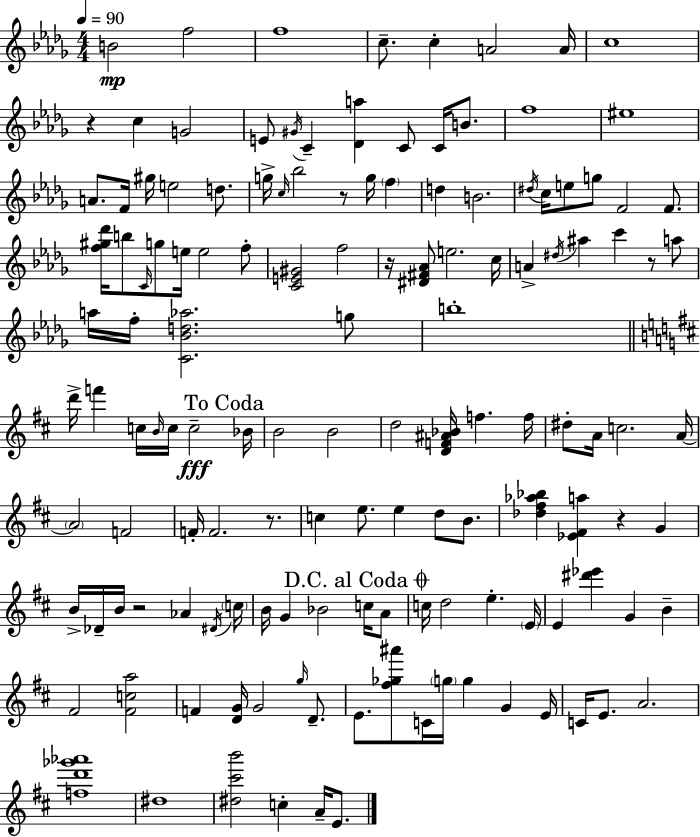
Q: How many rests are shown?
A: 7